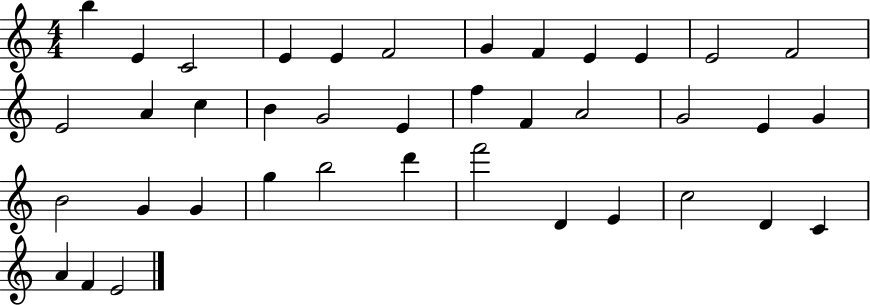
B5/q E4/q C4/h E4/q E4/q F4/h G4/q F4/q E4/q E4/q E4/h F4/h E4/h A4/q C5/q B4/q G4/h E4/q F5/q F4/q A4/h G4/h E4/q G4/q B4/h G4/q G4/q G5/q B5/h D6/q F6/h D4/q E4/q C5/h D4/q C4/q A4/q F4/q E4/h